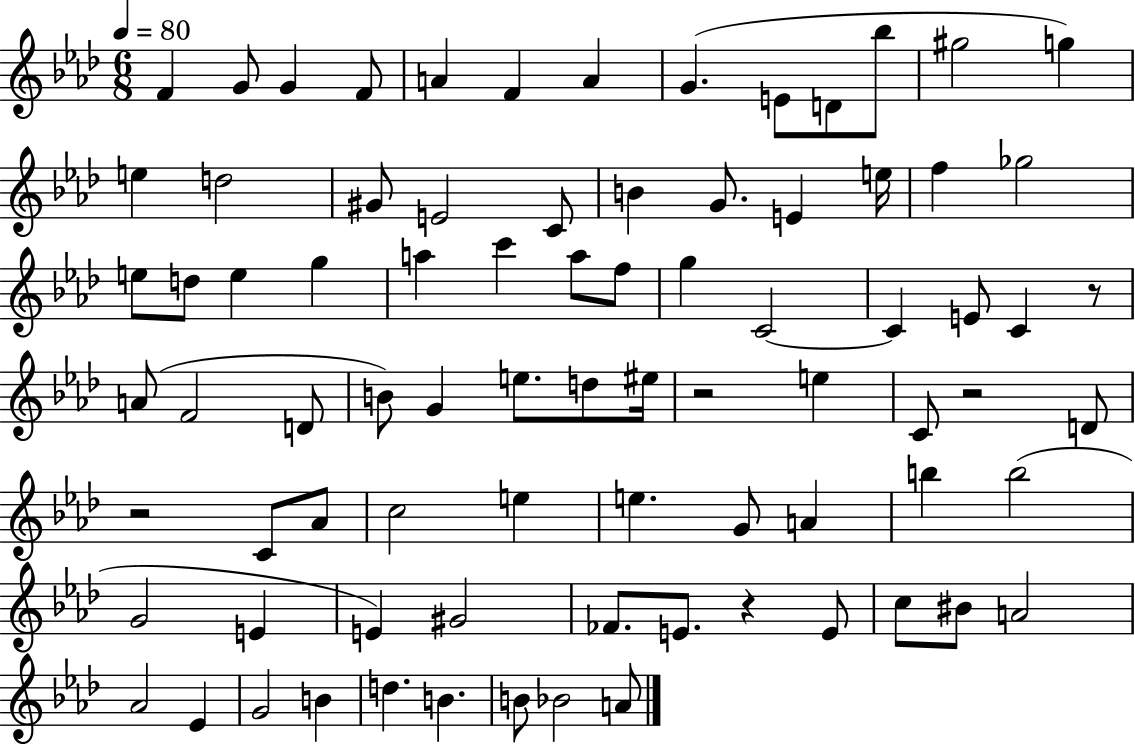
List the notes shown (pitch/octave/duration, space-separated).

F4/q G4/e G4/q F4/e A4/q F4/q A4/q G4/q. E4/e D4/e Bb5/e G#5/h G5/q E5/q D5/h G#4/e E4/h C4/e B4/q G4/e. E4/q E5/s F5/q Gb5/h E5/e D5/e E5/q G5/q A5/q C6/q A5/e F5/e G5/q C4/h C4/q E4/e C4/q R/e A4/e F4/h D4/e B4/e G4/q E5/e. D5/e E#5/s R/h E5/q C4/e R/h D4/e R/h C4/e Ab4/e C5/h E5/q E5/q. G4/e A4/q B5/q B5/h G4/h E4/q E4/q G#4/h Fb4/e. E4/e. R/q E4/e C5/e B#4/e A4/h Ab4/h Eb4/q G4/h B4/q D5/q. B4/q. B4/e Bb4/h A4/e